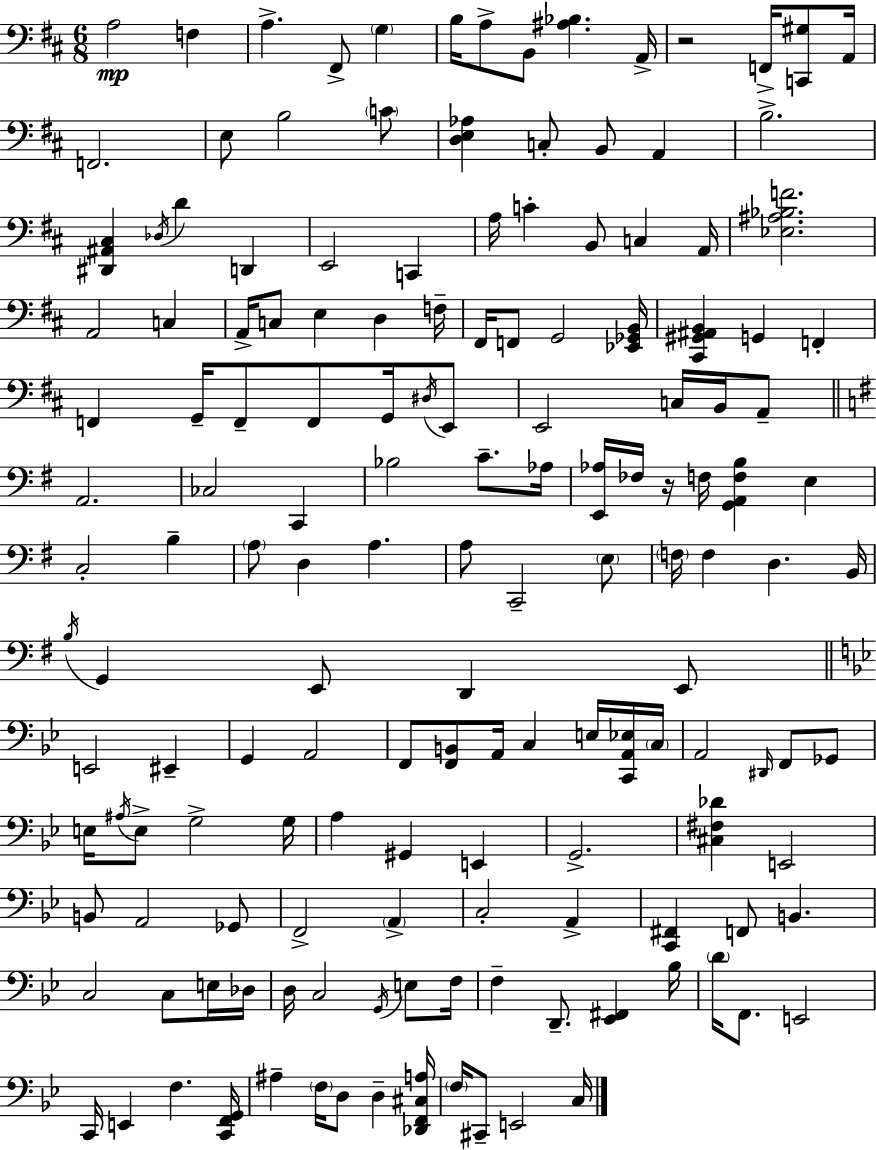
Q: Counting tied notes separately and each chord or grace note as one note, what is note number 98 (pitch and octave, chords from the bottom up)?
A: C3